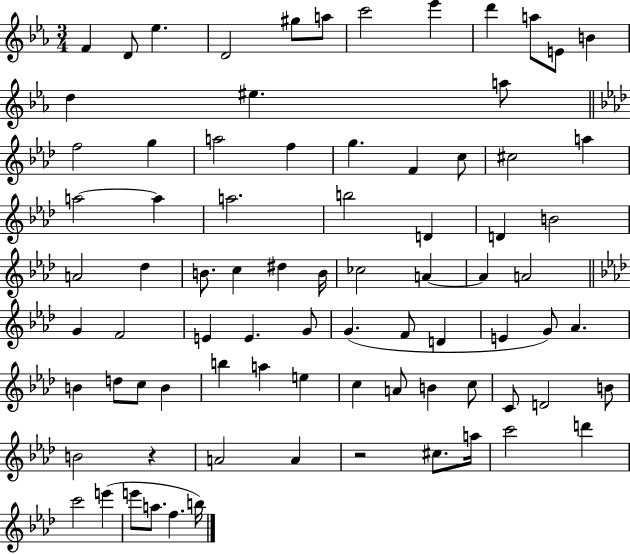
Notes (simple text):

F4/q D4/e Eb5/q. D4/h G#5/e A5/e C6/h Eb6/q D6/q A5/e E4/e B4/q D5/q E#5/q. A5/e F5/h G5/q A5/h F5/q G5/q. F4/q C5/e C#5/h A5/q A5/h A5/q A5/h. B5/h D4/q D4/q B4/h A4/h Db5/q B4/e. C5/q D#5/q B4/s Cb5/h A4/q A4/q A4/h G4/q F4/h E4/q E4/q. G4/e G4/q. F4/e D4/q E4/q G4/e Ab4/q. B4/q D5/e C5/e B4/q B5/q A5/q E5/q C5/q A4/e B4/q C5/e C4/e D4/h B4/e B4/h R/q A4/h A4/q R/h C#5/e. A5/s C6/h D6/q C6/h E6/q E6/e A5/e. F5/q. B5/s